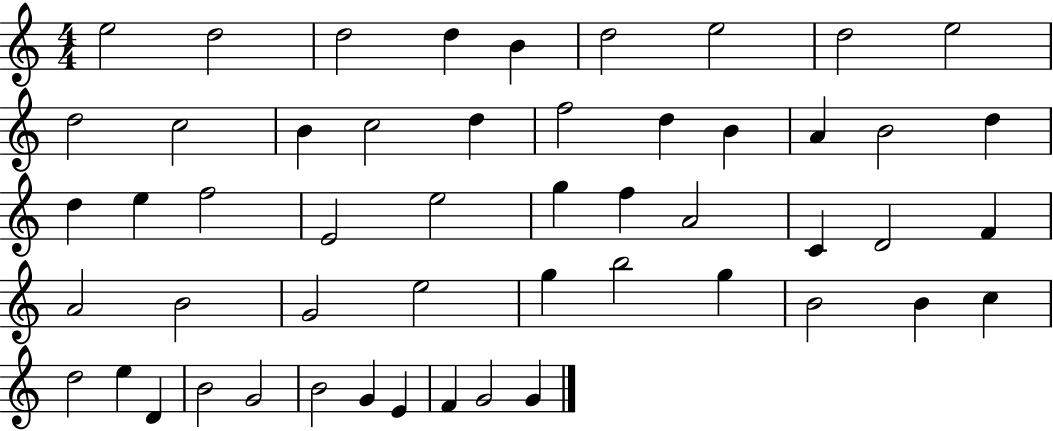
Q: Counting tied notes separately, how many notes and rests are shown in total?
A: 52